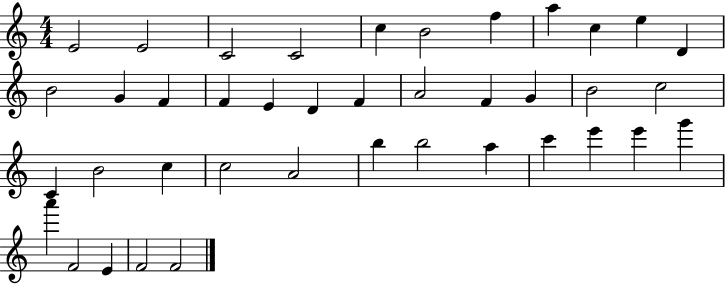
E4/h E4/h C4/h C4/h C5/q B4/h F5/q A5/q C5/q E5/q D4/q B4/h G4/q F4/q F4/q E4/q D4/q F4/q A4/h F4/q G4/q B4/h C5/h C4/q B4/h C5/q C5/h A4/h B5/q B5/h A5/q C6/q E6/q E6/q G6/q A6/q F4/h E4/q F4/h F4/h